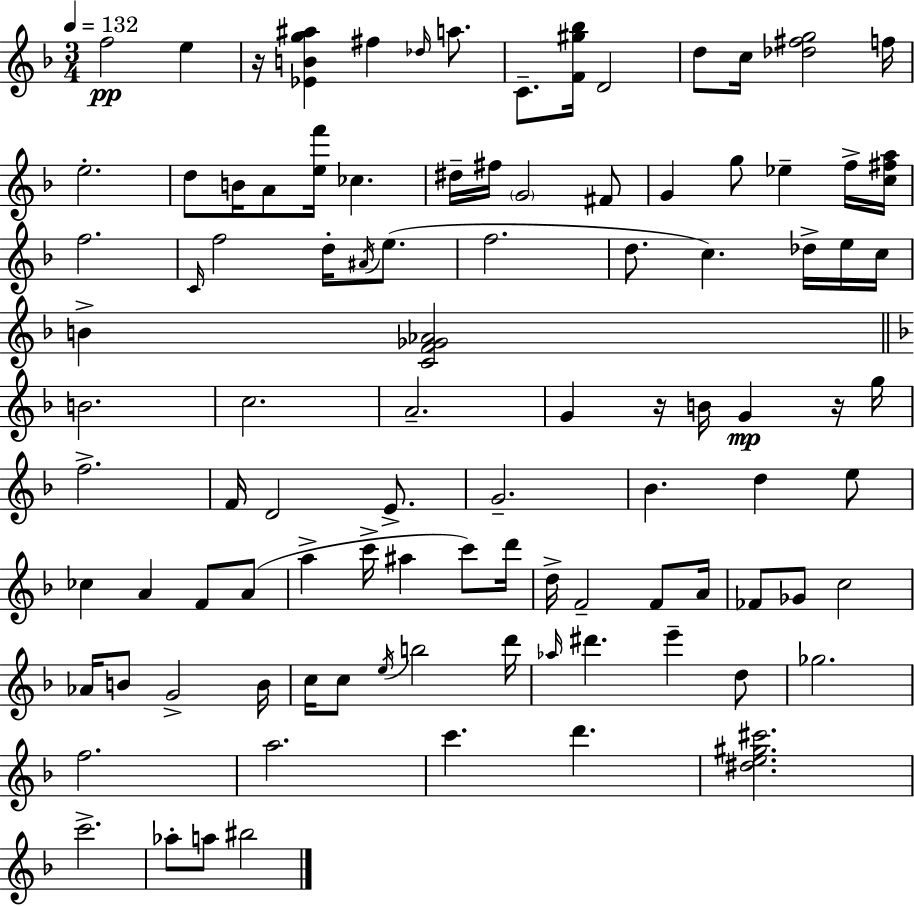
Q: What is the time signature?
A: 3/4